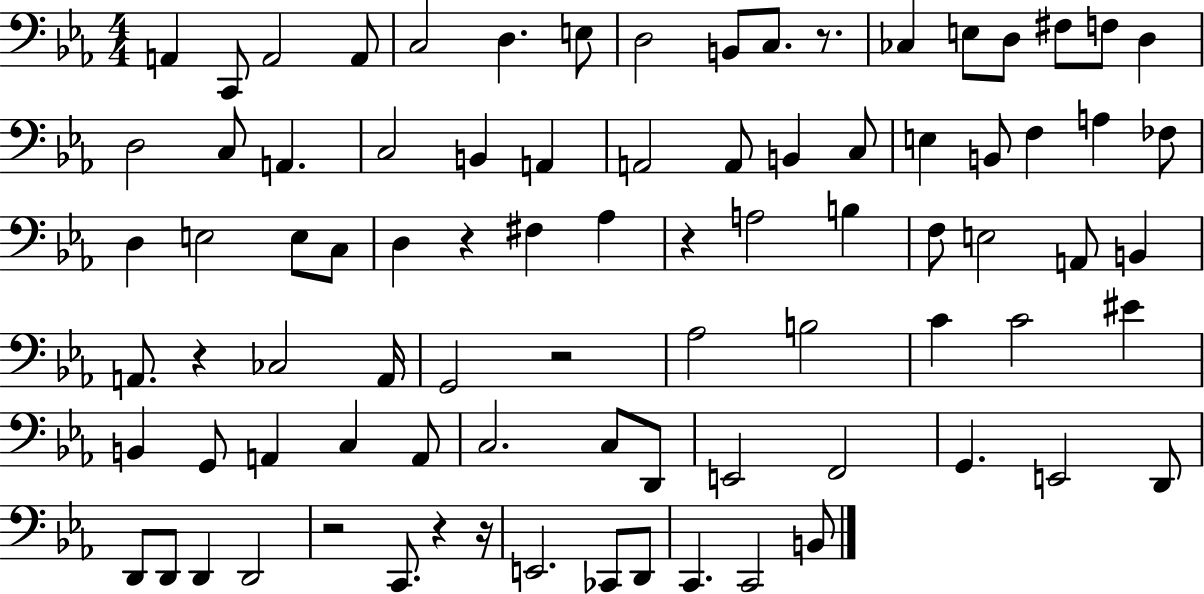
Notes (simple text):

A2/q C2/e A2/h A2/e C3/h D3/q. E3/e D3/h B2/e C3/e. R/e. Cb3/q E3/e D3/e F#3/e F3/e D3/q D3/h C3/e A2/q. C3/h B2/q A2/q A2/h A2/e B2/q C3/e E3/q B2/e F3/q A3/q Fb3/e D3/q E3/h E3/e C3/e D3/q R/q F#3/q Ab3/q R/q A3/h B3/q F3/e E3/h A2/e B2/q A2/e. R/q Cb3/h A2/s G2/h R/h Ab3/h B3/h C4/q C4/h E#4/q B2/q G2/e A2/q C3/q A2/e C3/h. C3/e D2/e E2/h F2/h G2/q. E2/h D2/e D2/e D2/e D2/q D2/h R/h C2/e. R/q R/s E2/h. Cb2/e D2/e C2/q. C2/h B2/e